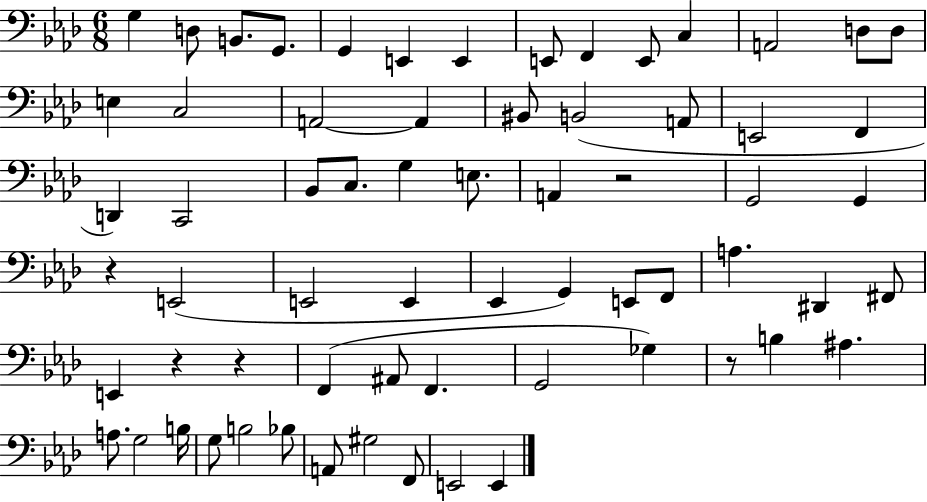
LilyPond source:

{
  \clef bass
  \numericTimeSignature
  \time 6/8
  \key aes \major
  g4 d8 b,8. g,8. | g,4 e,4 e,4 | e,8 f,4 e,8 c4 | a,2 d8 d8 | \break e4 c2 | a,2~ a,4 | bis,8 b,2( a,8 | e,2 f,4 | \break d,4) c,2 | bes,8 c8. g4 e8. | a,4 r2 | g,2 g,4 | \break r4 e,2( | e,2 e,4 | ees,4 g,4) e,8 f,8 | a4. dis,4 fis,8 | \break e,4 r4 r4 | f,4( ais,8 f,4. | g,2 ges4) | r8 b4 ais4. | \break a8. g2 b16 | g8 b2 bes8 | a,8 gis2 f,8 | e,2 e,4 | \break \bar "|."
}